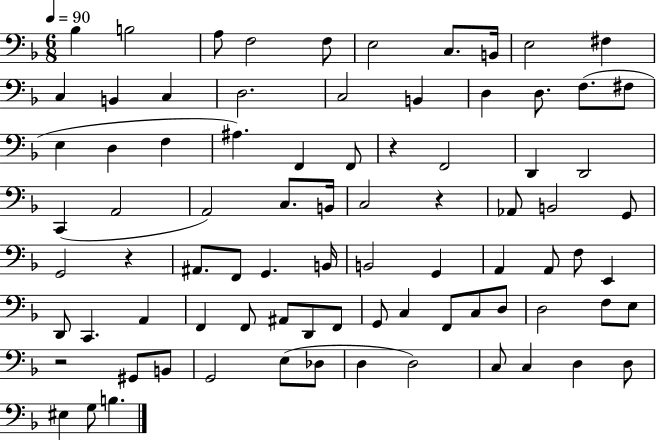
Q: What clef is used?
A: bass